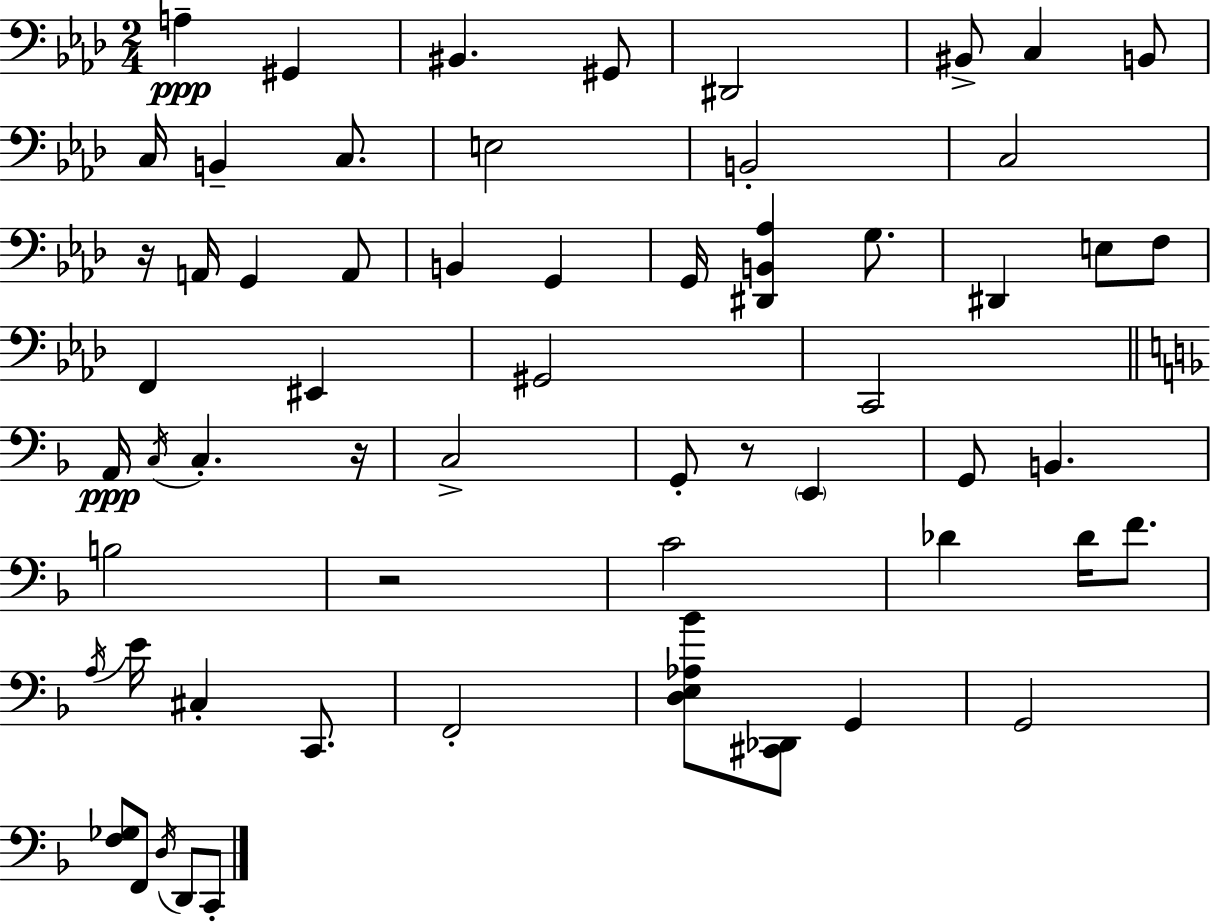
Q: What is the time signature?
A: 2/4